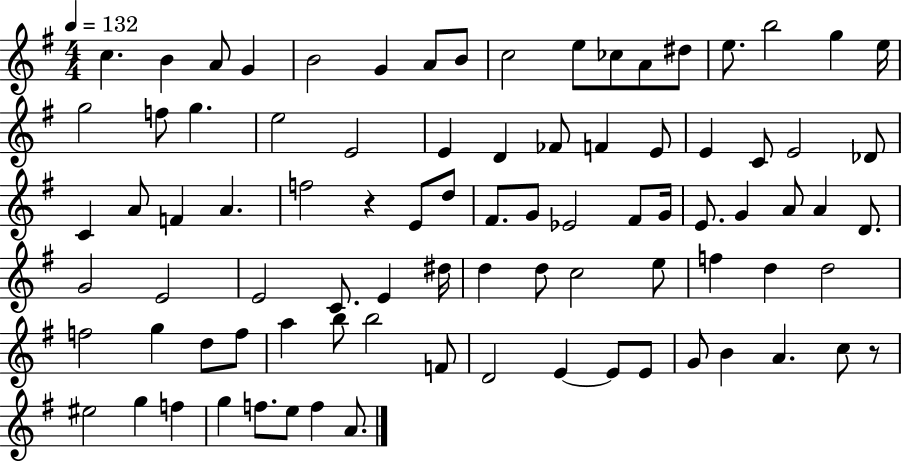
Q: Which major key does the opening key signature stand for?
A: G major